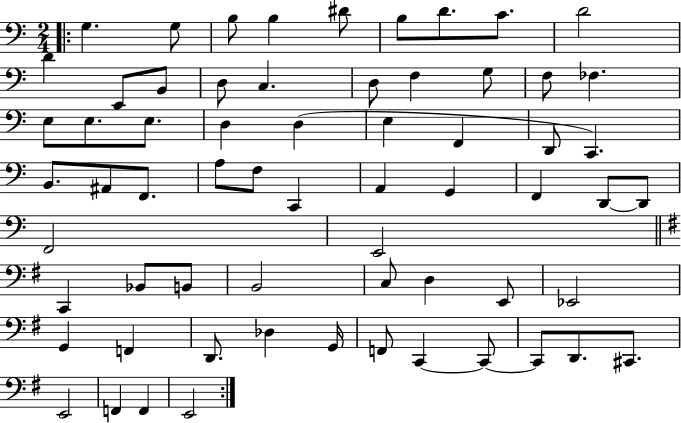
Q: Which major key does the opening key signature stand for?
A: C major